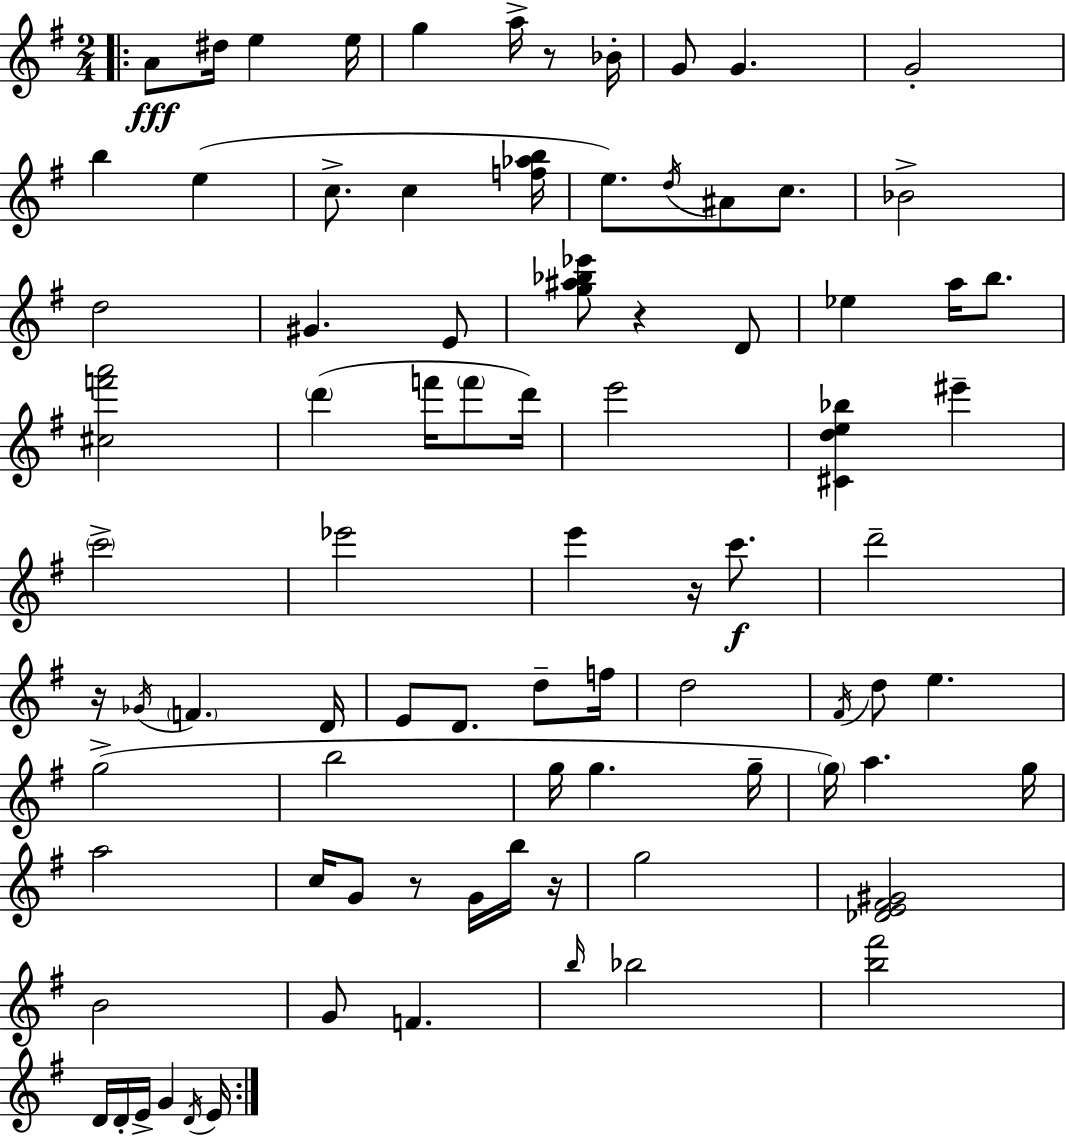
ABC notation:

X:1
T:
M:2/4
L:1/8
K:Em
|: !fff!A ^d/2 e2 e/2 | g2 !accent!a/2 z ._B/2 | G G3 | .G4 |
b2 (e2 | !accent!c3/2 c2 [=f_ab]/2 | e3/2) {/d/2} ^A c3/2 | !accent!_B4 |
d4 | ^G3 E | [g^a_b_e'] z2 D | _e2 a/2 b3/2 |
[^c=f'a']4 | (d'2 =f'/2 =f' d'/2) | e'4 | [^Cde_b]2 !tenuto!^e'2 |
!accent!c'4 | _e'4 | e'2 z/2 !f!c'3/2 | !tenuto!d'4 |
z/2 {/_G/2} =F3 D/2 | E D3/2 !tenuto!d =f/2 | d4 | {/F/2} d e3 |
(!accent!g4 | b4 | g/2 g3 !tenuto!g/2 | g/2) a3 g/2 |
a4 | c/2 G z G/2 b/2 z/2 | g4 | [_DEF^G]4 |
B4 | G =F3 | {b/2} _b4 | [bf']4 |
D/2 .D/2 !accent!E/2 G2 {/D/2} E/2 :|